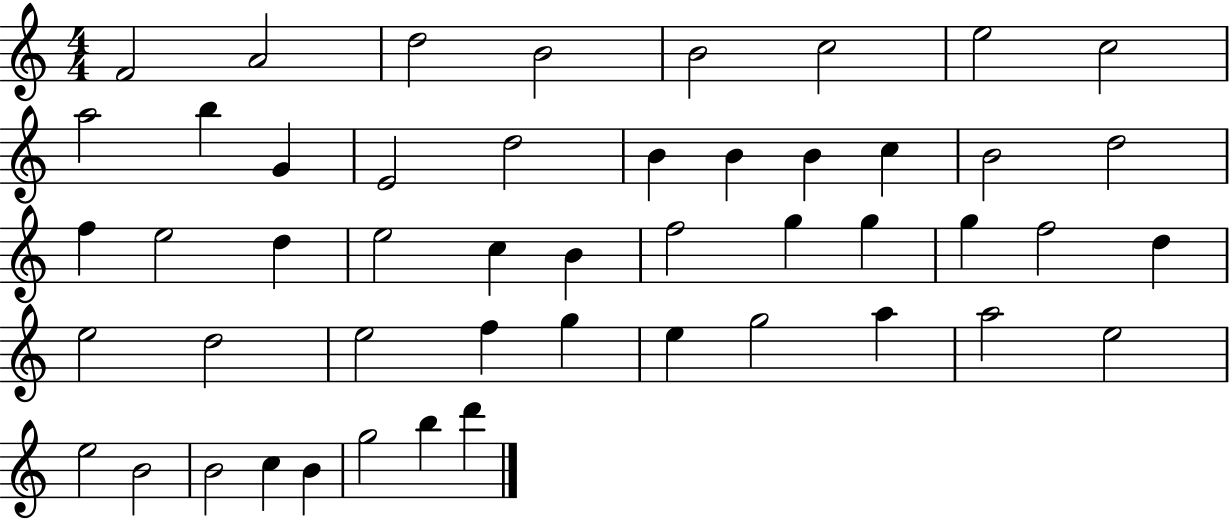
F4/h A4/h D5/h B4/h B4/h C5/h E5/h C5/h A5/h B5/q G4/q E4/h D5/h B4/q B4/q B4/q C5/q B4/h D5/h F5/q E5/h D5/q E5/h C5/q B4/q F5/h G5/q G5/q G5/q F5/h D5/q E5/h D5/h E5/h F5/q G5/q E5/q G5/h A5/q A5/h E5/h E5/h B4/h B4/h C5/q B4/q G5/h B5/q D6/q